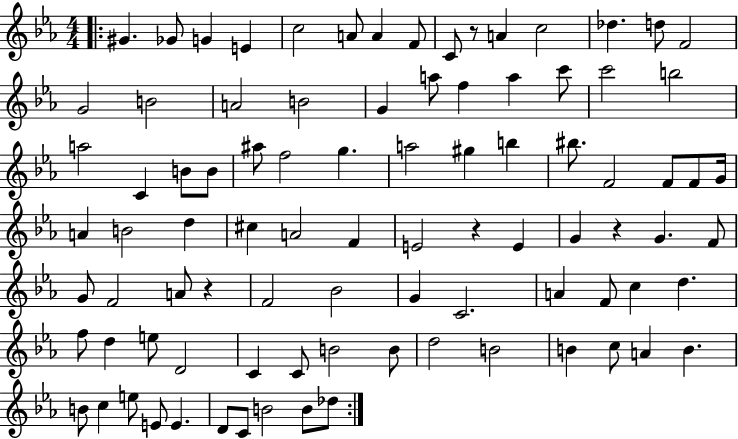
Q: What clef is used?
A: treble